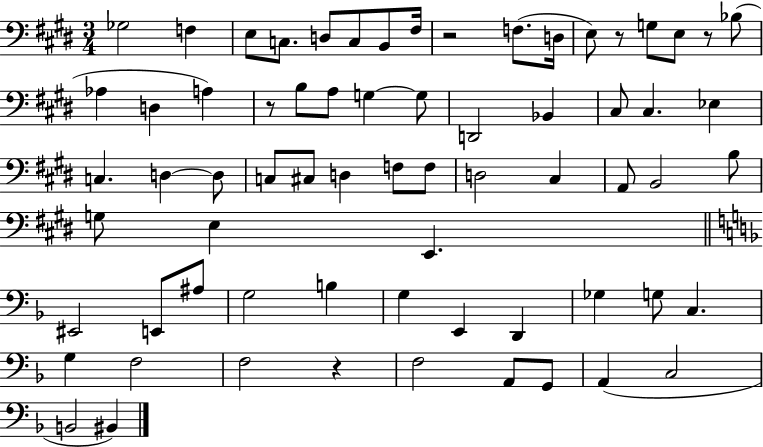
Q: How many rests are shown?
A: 5